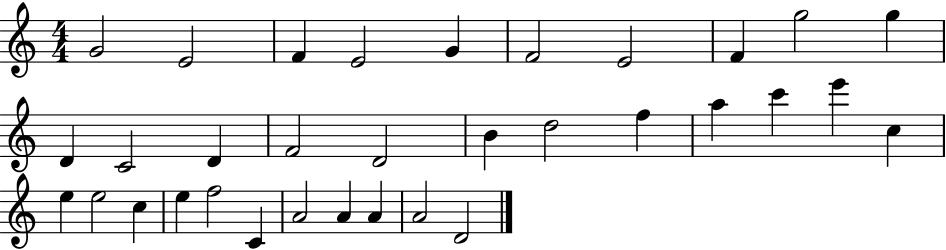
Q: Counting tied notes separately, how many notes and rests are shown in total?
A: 33